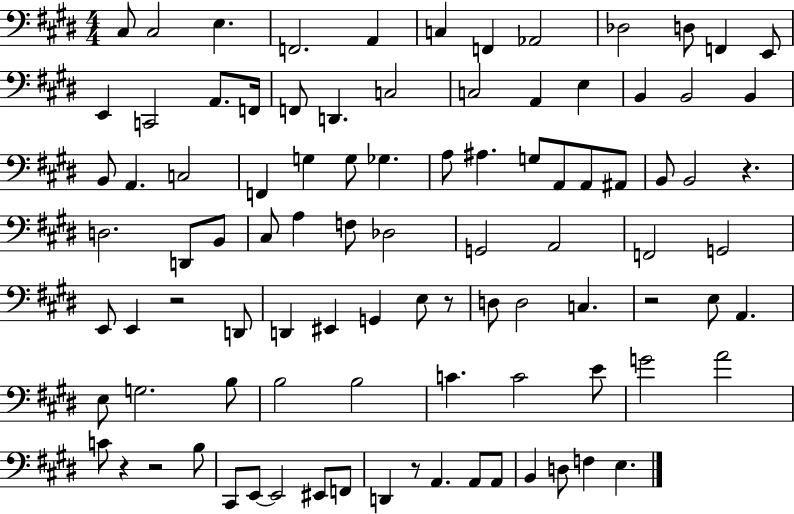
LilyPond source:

{
  \clef bass
  \numericTimeSignature
  \time 4/4
  \key e \major
  cis8 cis2 e4. | f,2. a,4 | c4 f,4 aes,2 | des2 d8 f,4 e,8 | \break e,4 c,2 a,8. f,16 | f,8 d,4. c2 | c2 a,4 e4 | b,4 b,2 b,4 | \break b,8 a,4. c2 | f,4 g4 g8 ges4. | a8 ais4. g8 a,8 a,8 ais,8 | b,8 b,2 r4. | \break d2. d,8 b,8 | cis8 a4 f8 des2 | g,2 a,2 | f,2 g,2 | \break e,8 e,4 r2 d,8 | d,4 eis,4 g,4 e8 r8 | d8 d2 c4. | r2 e8 a,4. | \break e8 g2. b8 | b2 b2 | c'4. c'2 e'8 | g'2 a'2 | \break c'8 r4 r2 b8 | cis,8 e,8~ e,2 eis,8 f,8 | d,4 r8 a,4. a,8 a,8 | b,4 d8 f4 e4. | \break \bar "|."
}